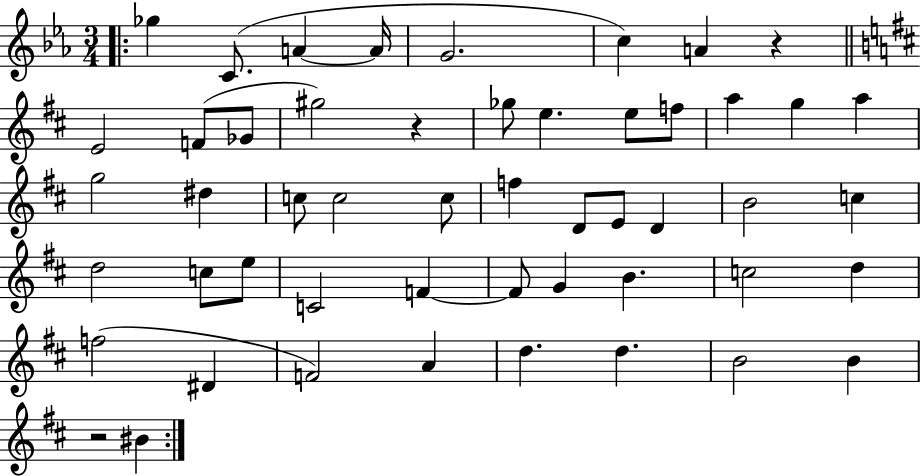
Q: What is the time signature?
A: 3/4